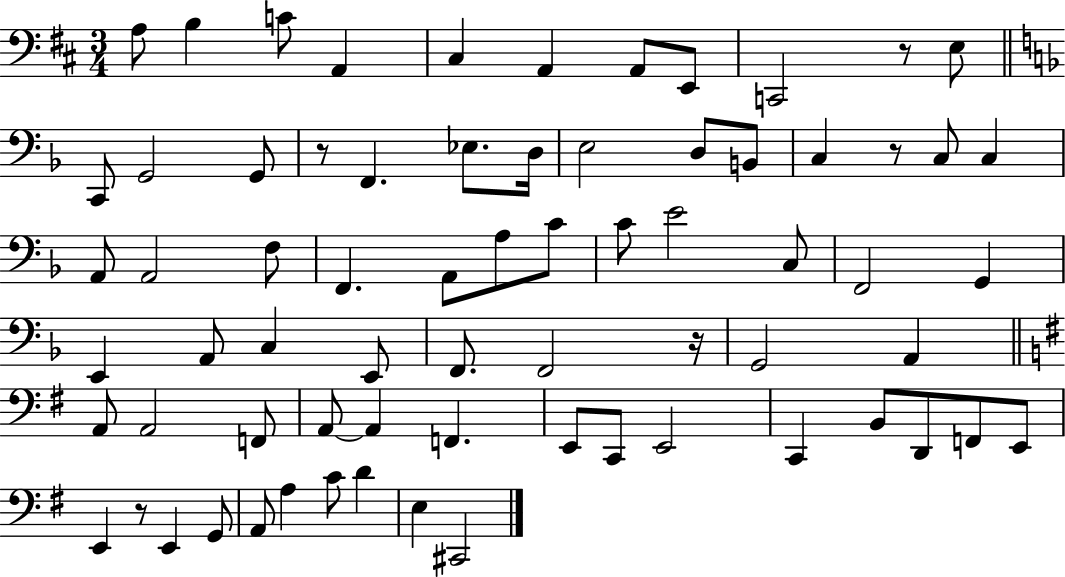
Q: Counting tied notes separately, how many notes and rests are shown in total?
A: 70